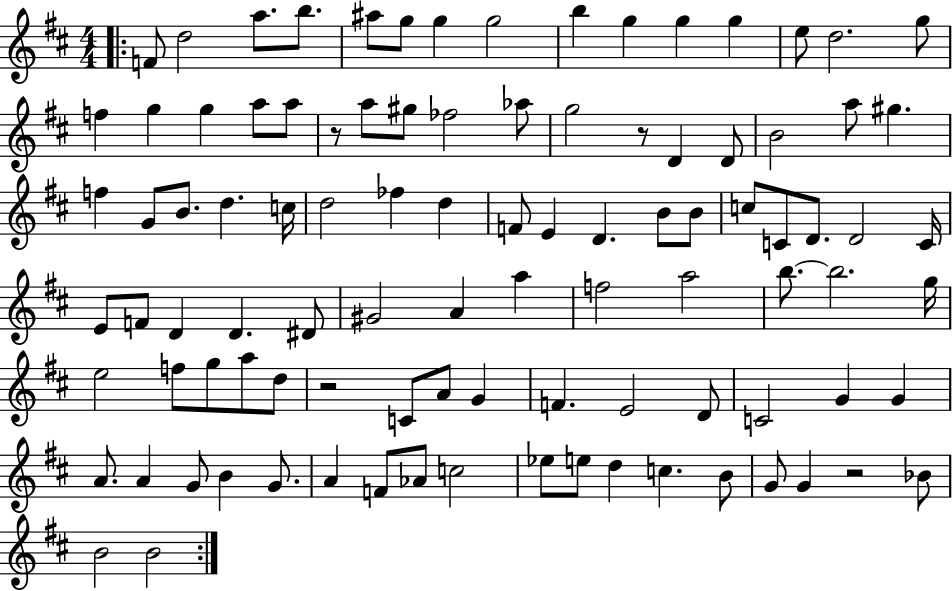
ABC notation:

X:1
T:
M:4/4
L:1/8
K:D
|: =F d4 a3/2 b3/2 | ^a g g2 g4 | b2 g2 g2 g2 | e d6 g |
=f2 g2 g2 a a | z a ^g _f4 _a | g4 z D2 D | B4 a ^g3 |
=f2 G B3/2 d3 =c/2 | d4 _f2 d2 | =F E2 D3 B B | =c =C D3/2 D4 =C/2 |
E =F D2 D3 ^D | ^G4 A2 a2 | =f4 a4 | b3/2- b6 g/2 |
e4 =f g a d | z4 =C A G2 | =F3 E4 D | =C4 G2 G2 |
A3/2 A2 G B2 G3/2 | A2 =F _A =c4 | _e =e d2 =c3 B | G G2 z4 _B |
B4 B4 :|